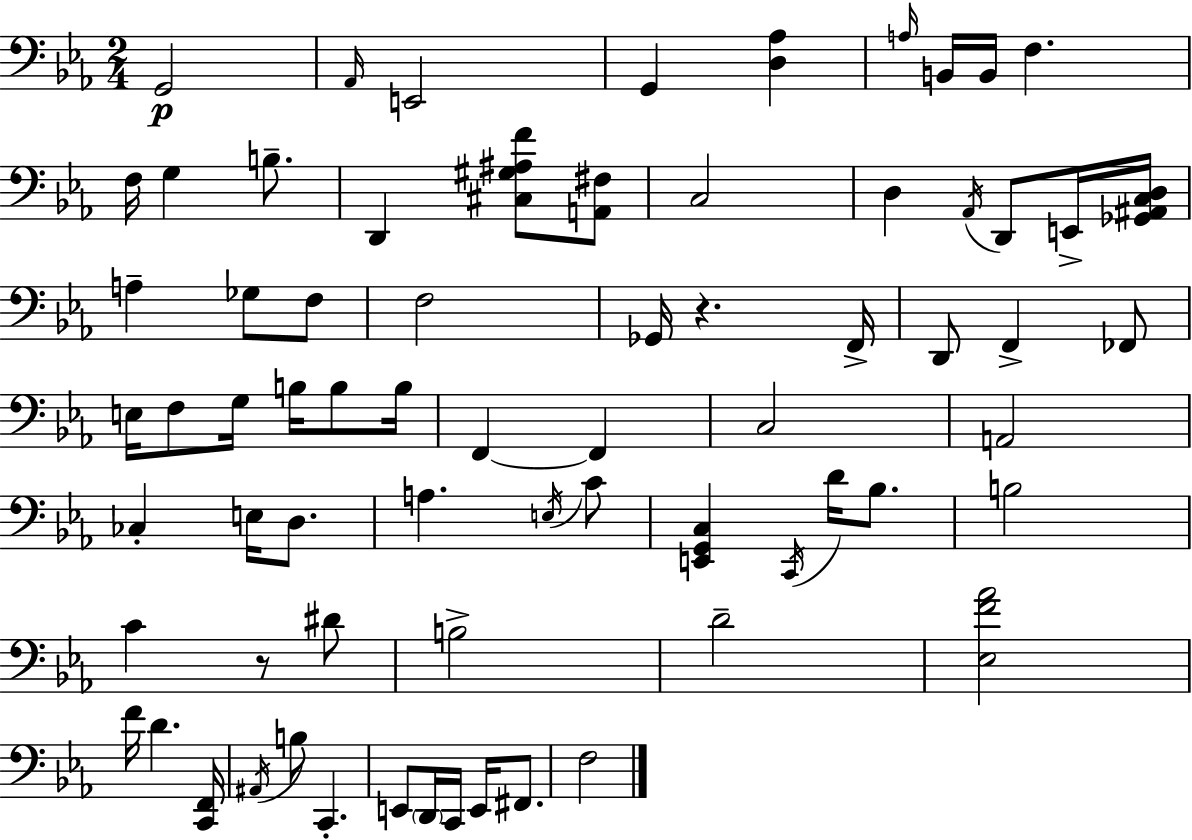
G2/h {Ab2/s} E2/h G2/q [D3,Ab3]/q {A3/s} B2/s B2/s F3/q. F3/s G3/q B3/e. D2/q [C#3,G#3,A#3,F4]/e [A2,F#3]/e C3/h D3/q {Ab2/s} D2/e E2/s [Gb2,A#2,C3,D3]/s A3/q Gb3/e F3/e F3/h Gb2/s R/q. F2/s D2/e F2/q Fb2/e E3/s F3/e G3/s B3/s B3/e B3/s F2/q F2/q C3/h A2/h Cb3/q E3/s D3/e. A3/q. {E3/s} C4/e [E2,G2,C3]/q {C2/s} D4/s Bb3/e. B3/h C4/q R/e D#4/e B3/h D4/h [Eb3,F4,Ab4]/h F4/s D4/q. [C2,F2]/s {A#2/s} B3/e C2/q. E2/e D2/s C2/s E2/s F#2/e. F3/h